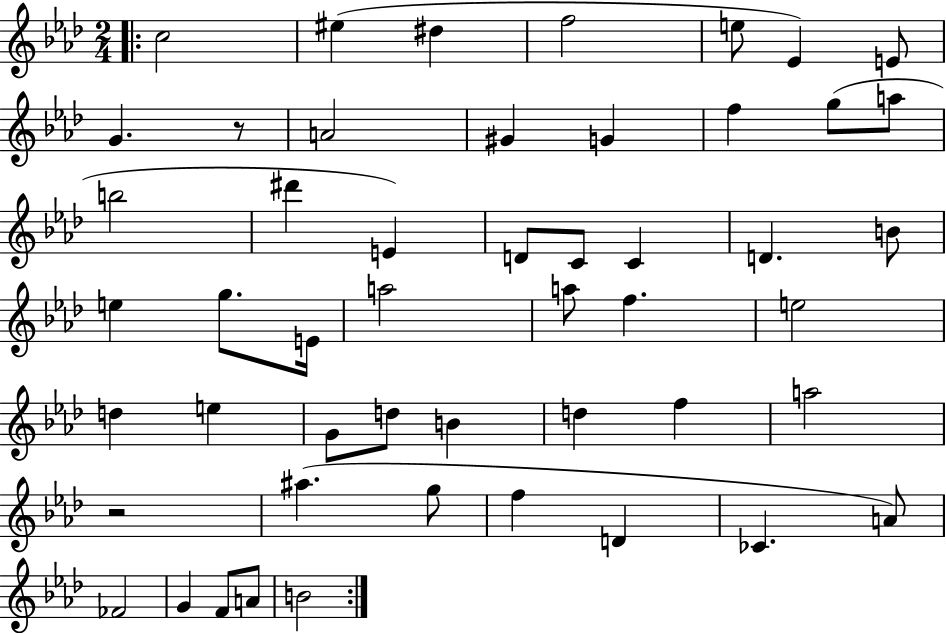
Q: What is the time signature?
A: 2/4